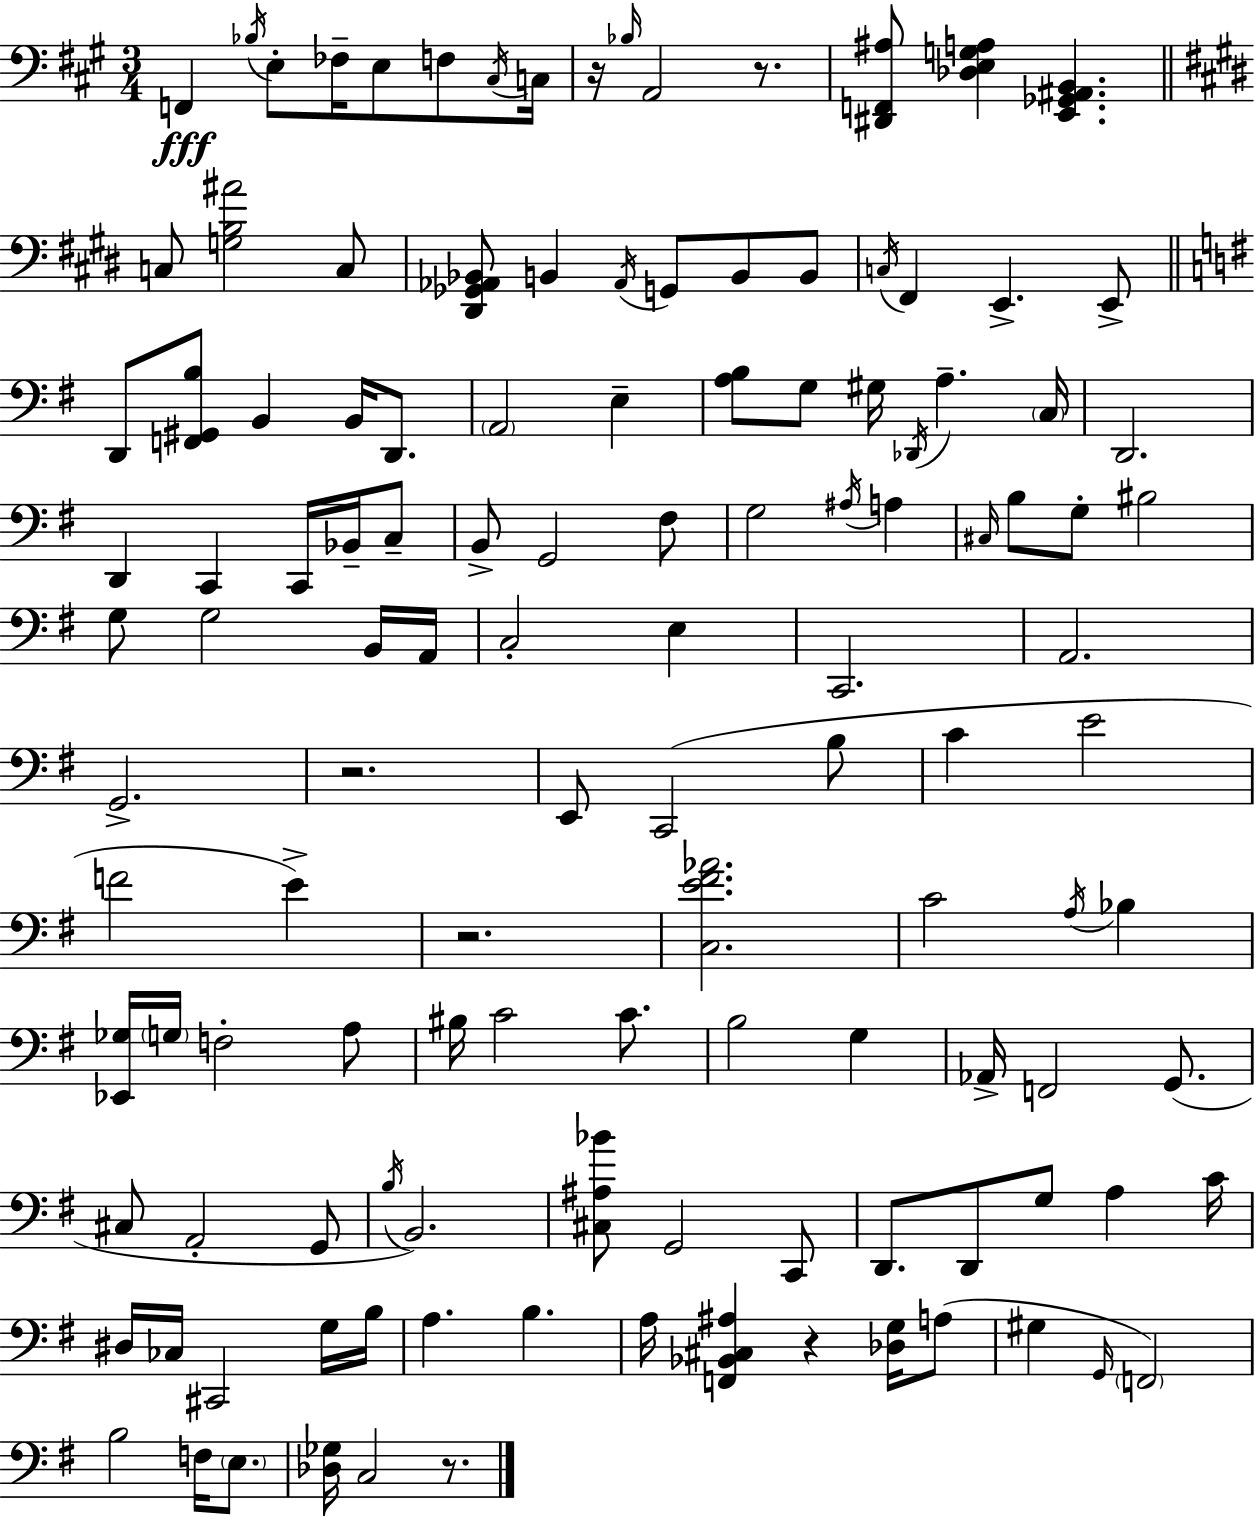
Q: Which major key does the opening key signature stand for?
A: A major